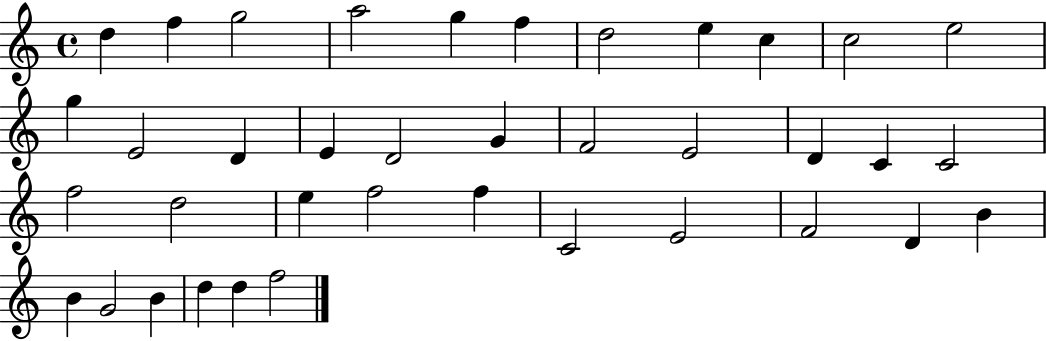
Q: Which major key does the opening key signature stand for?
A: C major